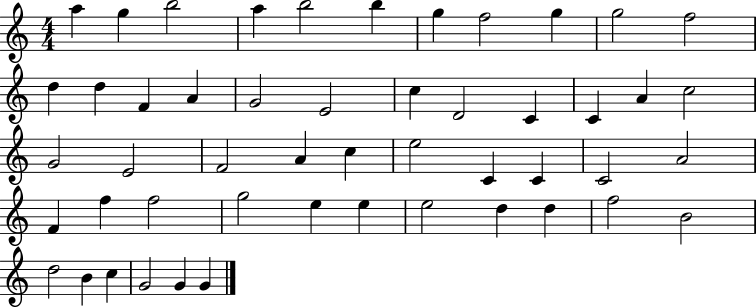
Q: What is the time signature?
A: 4/4